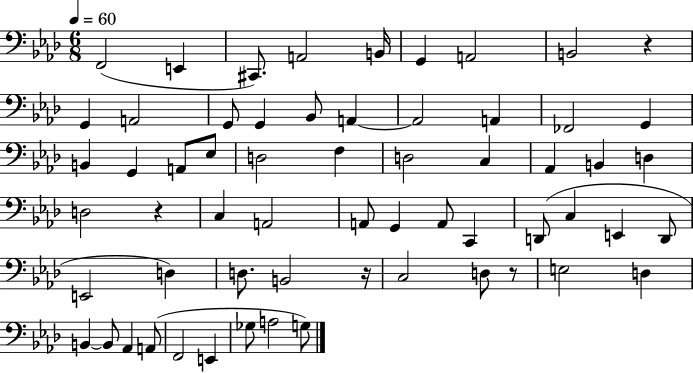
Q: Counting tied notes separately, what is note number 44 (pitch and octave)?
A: B2